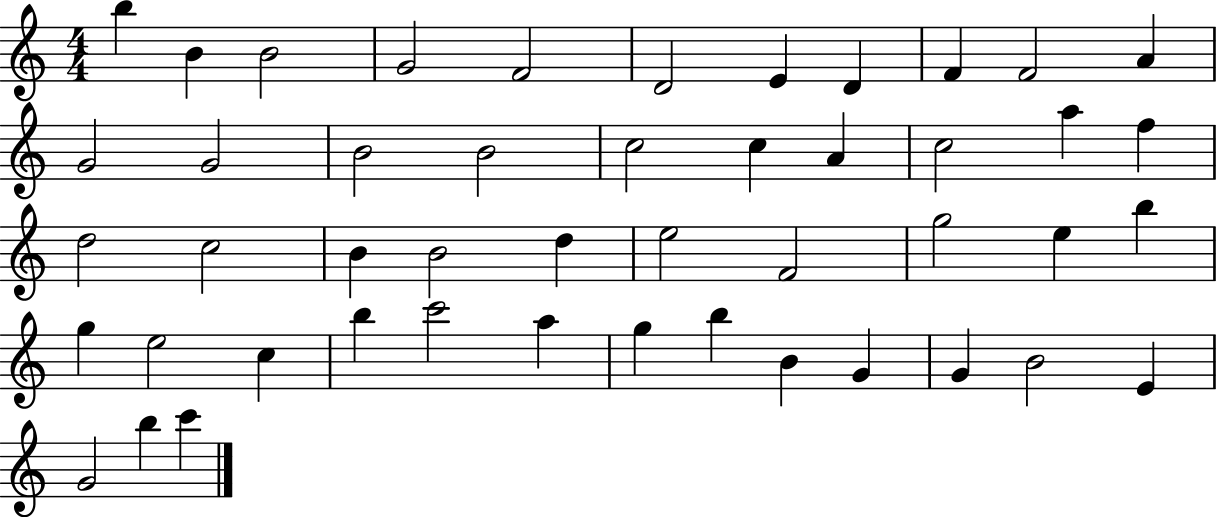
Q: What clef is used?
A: treble